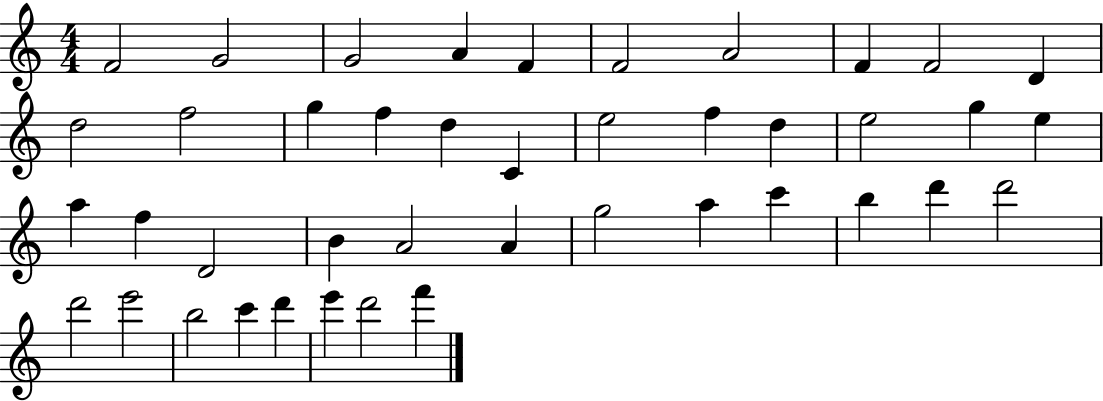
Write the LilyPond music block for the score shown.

{
  \clef treble
  \numericTimeSignature
  \time 4/4
  \key c \major
  f'2 g'2 | g'2 a'4 f'4 | f'2 a'2 | f'4 f'2 d'4 | \break d''2 f''2 | g''4 f''4 d''4 c'4 | e''2 f''4 d''4 | e''2 g''4 e''4 | \break a''4 f''4 d'2 | b'4 a'2 a'4 | g''2 a''4 c'''4 | b''4 d'''4 d'''2 | \break d'''2 e'''2 | b''2 c'''4 d'''4 | e'''4 d'''2 f'''4 | \bar "|."
}